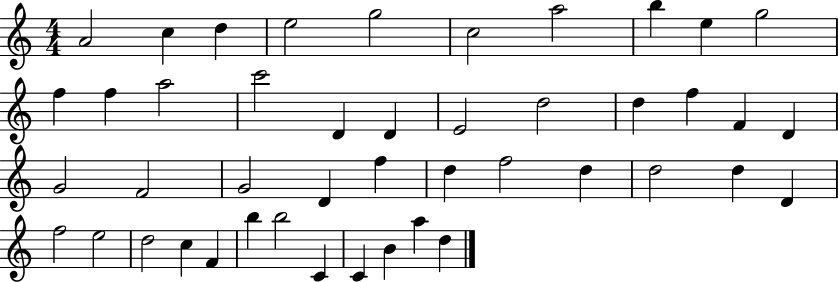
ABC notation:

X:1
T:
M:4/4
L:1/8
K:C
A4 c2 d2 | e4 g4 | c4 a4 | b2 e2 g4 |
f2 f2 a4 | c'4 D2 D2 | E4 d4 | d2 f2 F2 D2 |
G4 F4 | G4 D2 f2 | d2 f4 d2 | d4 d2 D2 |
f4 e4 | d4 c2 F2 | b2 b4 C2 | C2 B2 a2 d2 |]